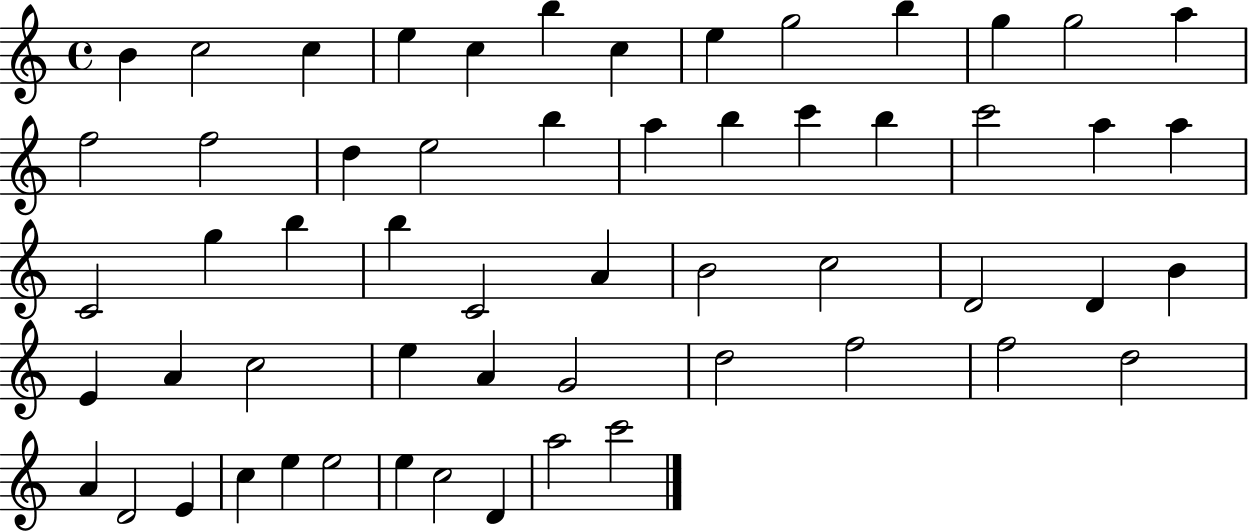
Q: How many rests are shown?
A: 0